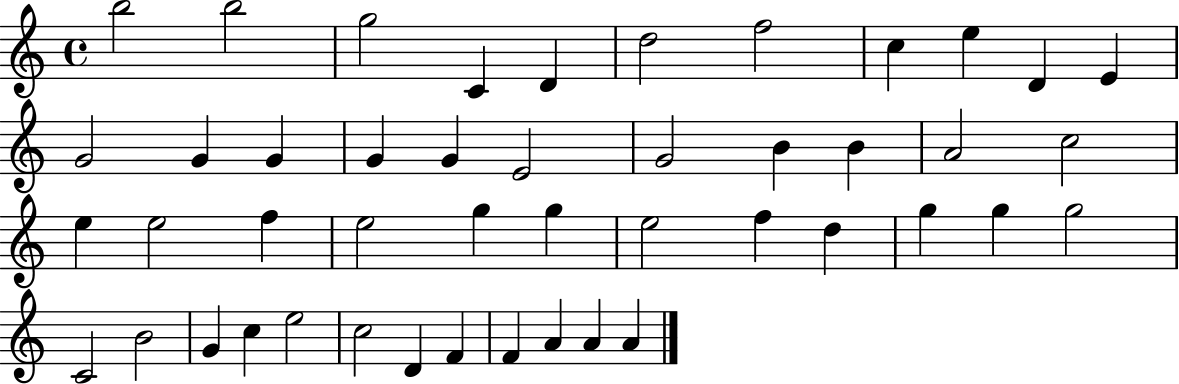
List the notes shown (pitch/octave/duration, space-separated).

B5/h B5/h G5/h C4/q D4/q D5/h F5/h C5/q E5/q D4/q E4/q G4/h G4/q G4/q G4/q G4/q E4/h G4/h B4/q B4/q A4/h C5/h E5/q E5/h F5/q E5/h G5/q G5/q E5/h F5/q D5/q G5/q G5/q G5/h C4/h B4/h G4/q C5/q E5/h C5/h D4/q F4/q F4/q A4/q A4/q A4/q